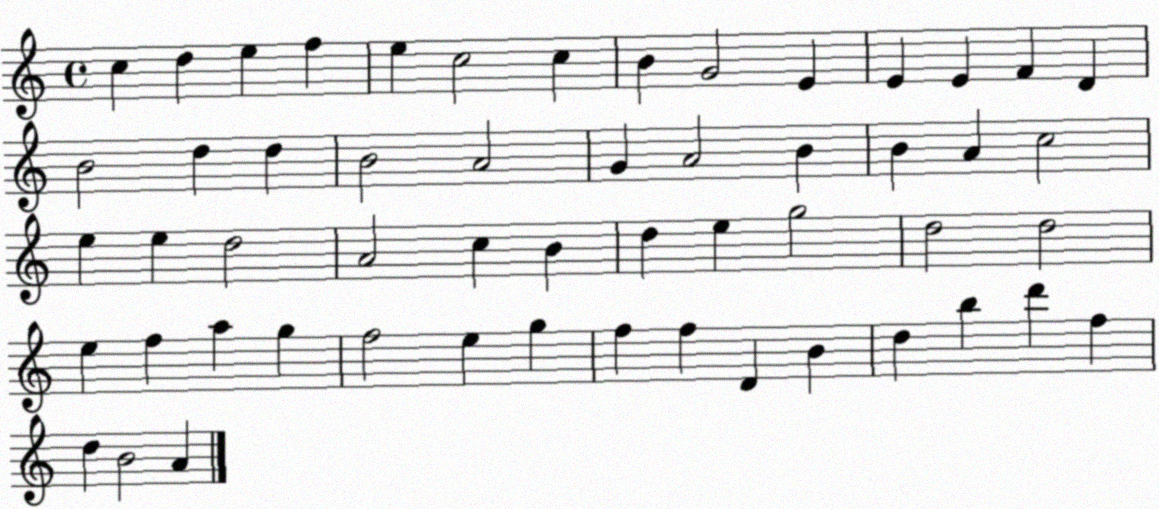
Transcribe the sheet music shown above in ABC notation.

X:1
T:
M:C
L:1/8
K:C
c2 d2 e2 f2 | e2 c4 c2 | B2 G4 E2 | E2 E2 F2 D2 |
B4 d2 d2 | B4 A4 | G2 A4 B2 | B2 A2 c4 |
e2 e2 d4 | A4 c2 B2 | d2 e2 g4 | d4 d4 |
e2 f2 a2 g2 | f4 e2 g2 | f2 f2 D2 B2 | d2 b2 d'2 f2 |
d2 B4 A2 |]